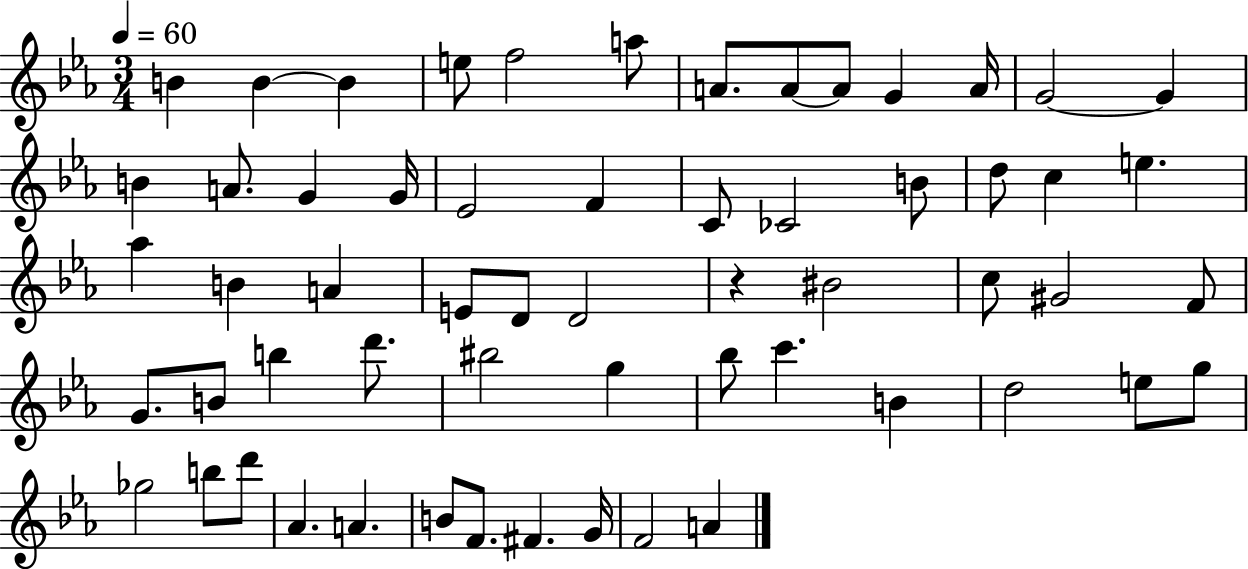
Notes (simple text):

B4/q B4/q B4/q E5/e F5/h A5/e A4/e. A4/e A4/e G4/q A4/s G4/h G4/q B4/q A4/e. G4/q G4/s Eb4/h F4/q C4/e Cb4/h B4/e D5/e C5/q E5/q. Ab5/q B4/q A4/q E4/e D4/e D4/h R/q B#4/h C5/e G#4/h F4/e G4/e. B4/e B5/q D6/e. B#5/h G5/q Bb5/e C6/q. B4/q D5/h E5/e G5/e Gb5/h B5/e D6/e Ab4/q. A4/q. B4/e F4/e. F#4/q. G4/s F4/h A4/q